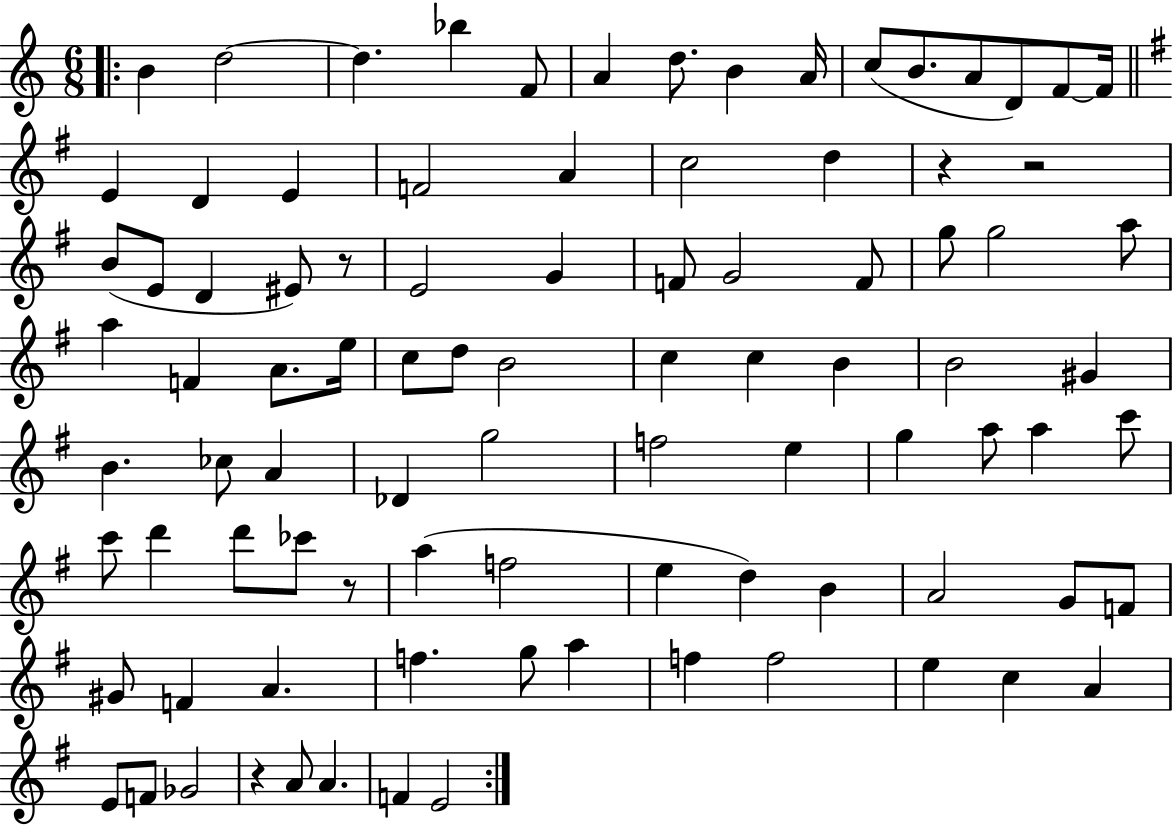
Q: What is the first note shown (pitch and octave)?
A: B4